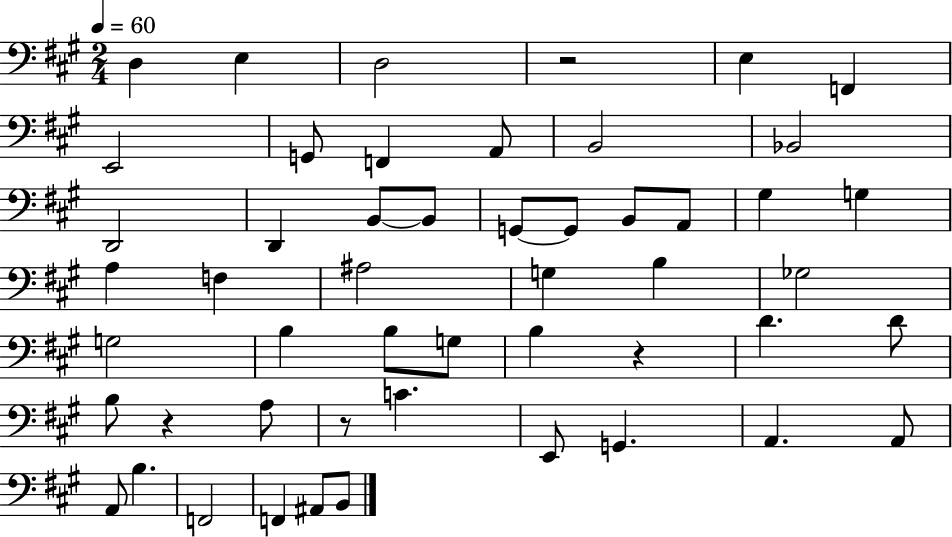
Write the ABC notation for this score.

X:1
T:
M:2/4
L:1/8
Q:1/4=60
K:A clef=bass
D,2 E,2 | D,4 | z4 | E,2 =F,,2 |
E,,4 | =G,, =F,,2 A,, | B,,4 | _B,,4 |
D,,4 | D,,2 B,,- B,, | =G,,- =G,, B,, A,, | G,2 =G,2 |
A,2 =F,2 | ^A,4 | =G,2 B,2 | _G,4 |
=G,4 | B,2 B, =G, | B,2 z2 | D3 D |
B, z2 A, | z =C3 | E,, =G,,3 | A,,3 A,, |
A,, B,3 | =F,,4 | =F,,2 ^A,, B,, |]